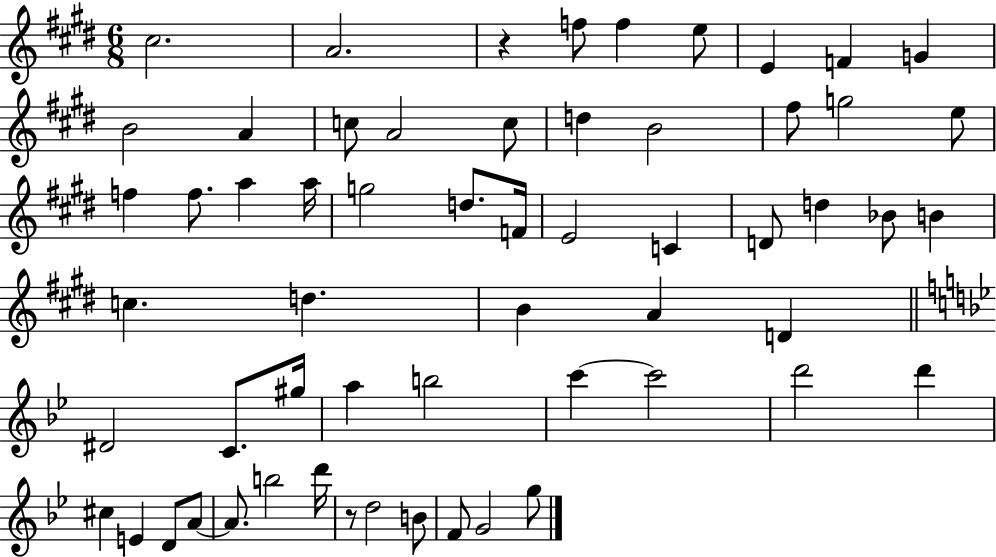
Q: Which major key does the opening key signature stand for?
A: E major